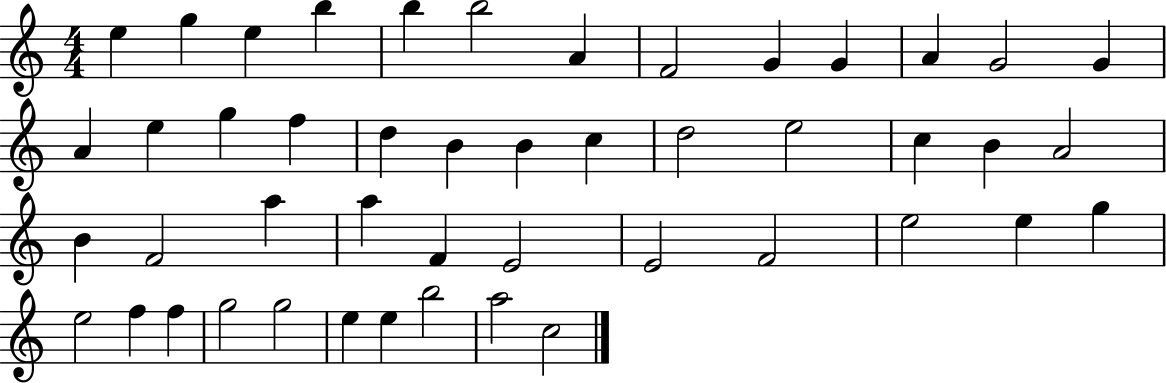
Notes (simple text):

E5/q G5/q E5/q B5/q B5/q B5/h A4/q F4/h G4/q G4/q A4/q G4/h G4/q A4/q E5/q G5/q F5/q D5/q B4/q B4/q C5/q D5/h E5/h C5/q B4/q A4/h B4/q F4/h A5/q A5/q F4/q E4/h E4/h F4/h E5/h E5/q G5/q E5/h F5/q F5/q G5/h G5/h E5/q E5/q B5/h A5/h C5/h